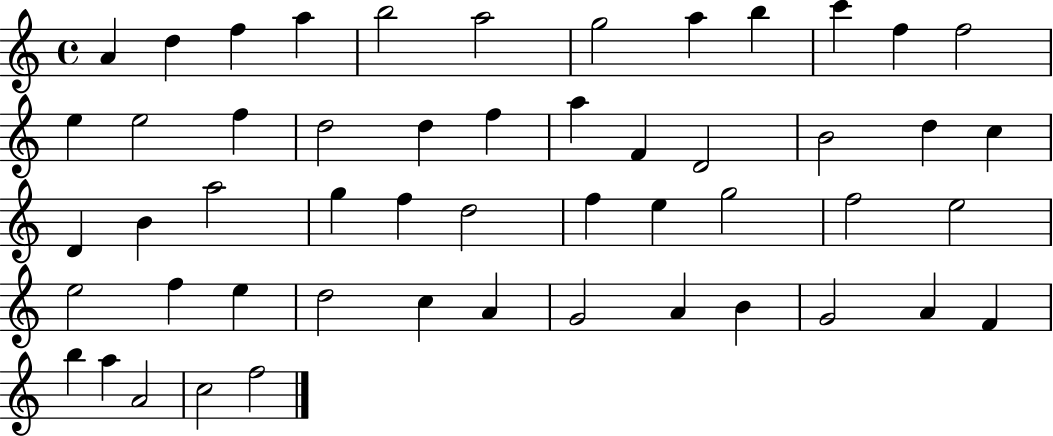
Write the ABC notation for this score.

X:1
T:
M:C
L:1/8
K:C
A2 d2 f2 a2 | b4 a4 | g4 a2 b2 | c'2 f2 f4 |
e2 e4 f2 | d4 d2 f2 | a2 F2 D4 | B4 d2 c2 |
D2 B2 a4 | g2 f2 d4 | f2 e2 g4 | f4 e4 |
e4 f2 e2 | d4 c2 A2 | G4 A2 B2 | G4 A2 F2 |
b2 a2 A4 | c4 f4 |]